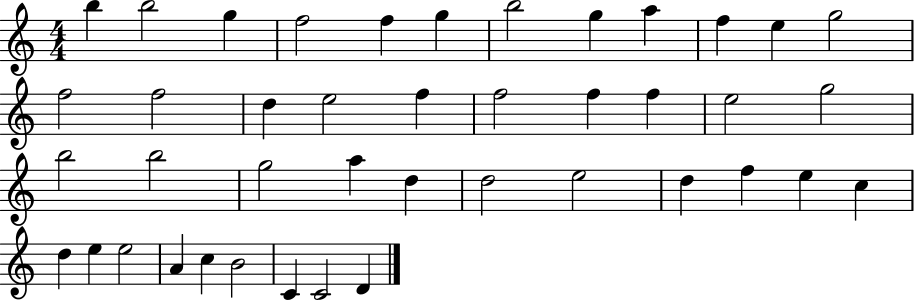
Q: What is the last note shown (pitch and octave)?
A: D4